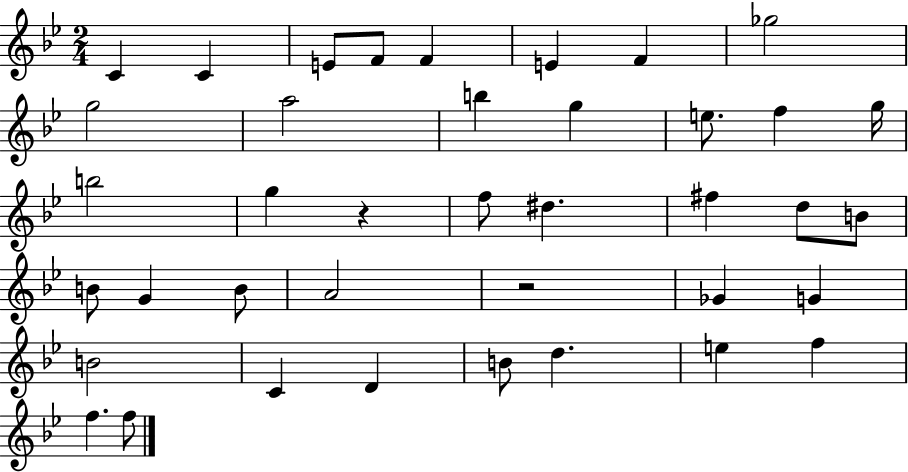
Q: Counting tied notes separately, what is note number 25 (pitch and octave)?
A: B4